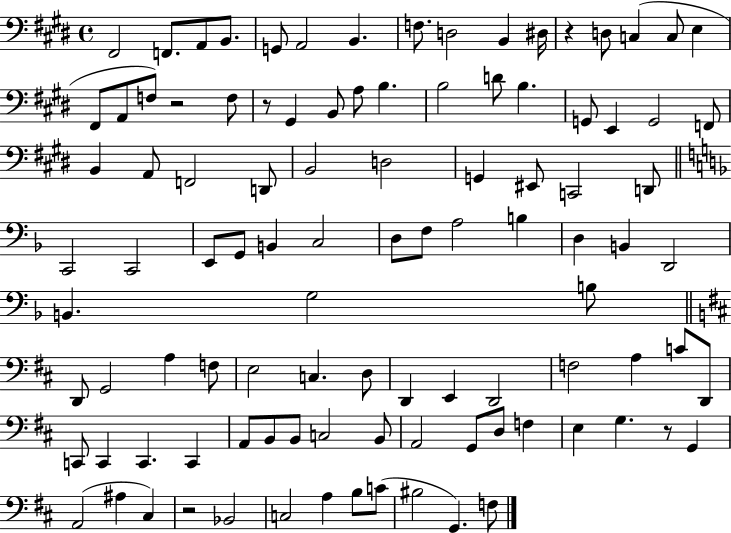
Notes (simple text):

F#2/h F2/e. A2/e B2/e. G2/e A2/h B2/q. F3/e. D3/h B2/q D#3/s R/q D3/e C3/q C3/e E3/q F#2/e A2/e F3/e R/h F3/e R/e G#2/q B2/e A3/e B3/q. B3/h D4/e B3/q. G2/e E2/q G2/h F2/e B2/q A2/e F2/h D2/e B2/h D3/h G2/q E#2/e C2/h D2/e C2/h C2/h E2/e G2/e B2/q C3/h D3/e F3/e A3/h B3/q D3/q B2/q D2/h B2/q. G3/h B3/e D2/e G2/h A3/q F3/e E3/h C3/q. D3/e D2/q E2/q D2/h F3/h A3/q C4/e D2/e C2/e C2/q C2/q. C2/q A2/e B2/e B2/e C3/h B2/e A2/h G2/e D3/e F3/q E3/q G3/q. R/e G2/q A2/h A#3/q C#3/q R/h Bb2/h C3/h A3/q B3/e C4/e B#3/h G2/q. F3/e